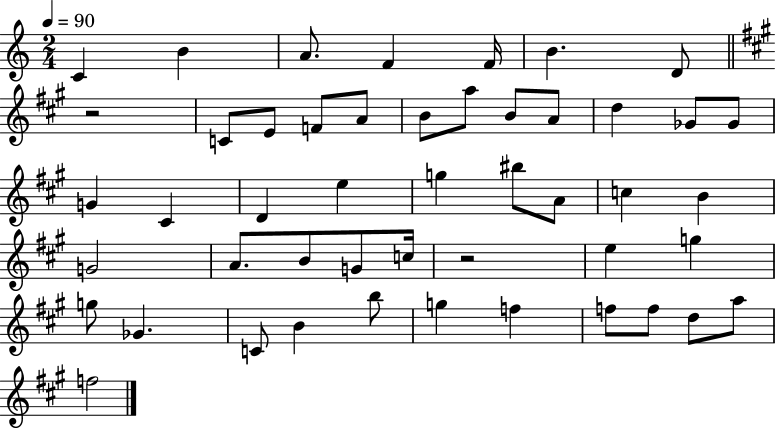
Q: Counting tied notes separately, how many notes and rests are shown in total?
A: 48